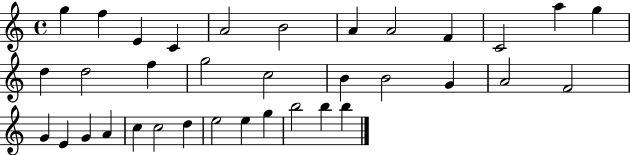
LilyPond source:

{
  \clef treble
  \time 4/4
  \defaultTimeSignature
  \key c \major
  g''4 f''4 e'4 c'4 | a'2 b'2 | a'4 a'2 f'4 | c'2 a''4 g''4 | \break d''4 d''2 f''4 | g''2 c''2 | b'4 b'2 g'4 | a'2 f'2 | \break g'4 e'4 g'4 a'4 | c''4 c''2 d''4 | e''2 e''4 g''4 | b''2 b''4 b''4 | \break \bar "|."
}